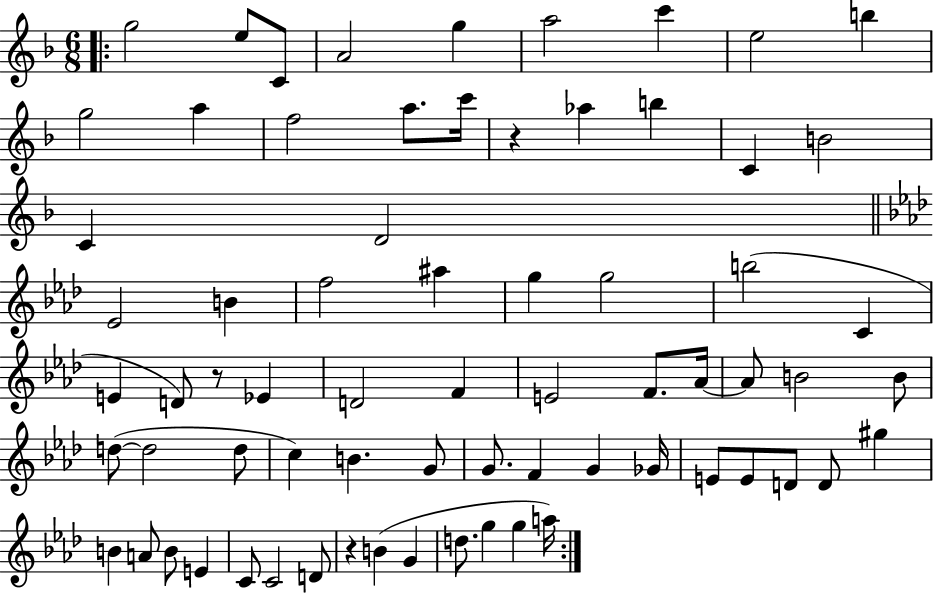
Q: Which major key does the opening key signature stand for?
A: F major